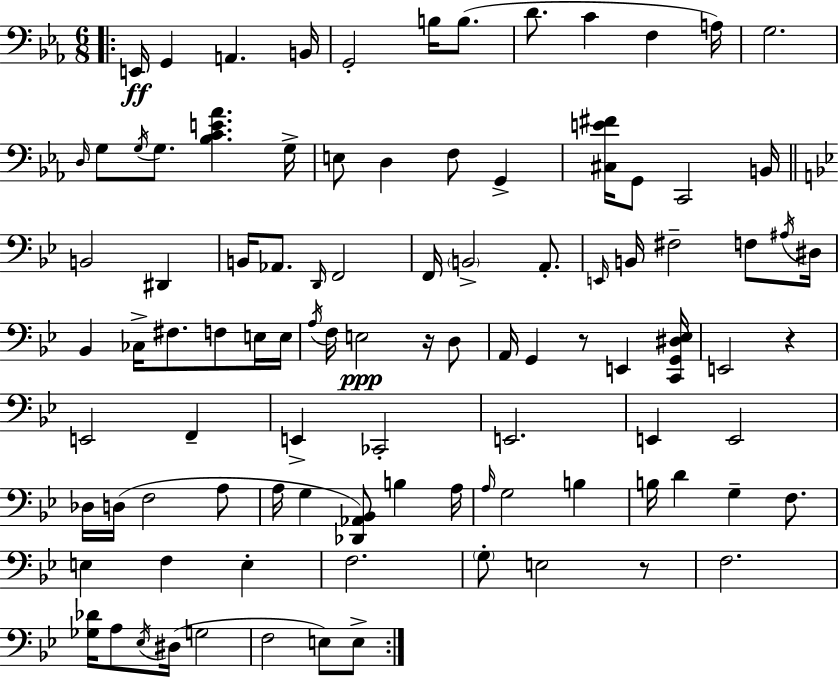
E2/s G2/q A2/q. B2/s G2/h B3/s B3/e. D4/e. C4/q F3/q A3/s G3/h. {D3/s} G3/e {G3/s} G3/e. [Bb3,C4,E4,Ab4]/q. G3/s E3/e D3/q F3/e G2/q [C#3,E4,F#4]/s G2/e C2/h B2/s B2/h D#2/q B2/s Ab2/e. {D2/s} F2/h F2/s B2/h A2/e. {E2/s} B2/s F#3/h F3/e {A#3/s} D#3/s Bb2/q Cb3/s F#3/e. F3/e E3/s E3/s {A3/s} F3/s E3/h R/s D3/e A2/s G2/q R/e E2/q [C2,G2,D#3,Eb3]/s E2/h R/q E2/h F2/q E2/q Cb2/h E2/h. E2/q E2/h Db3/s D3/s F3/h A3/e A3/s G3/q [Db2,Ab2,Bb2]/e B3/q A3/s {A3/s} G3/h B3/q B3/s D4/q G3/q F3/e. E3/q F3/q E3/q F3/h. G3/e E3/h R/e F3/h. [Gb3,Db4]/s A3/e {Eb3/s} D#3/s G3/h F3/h E3/e E3/e